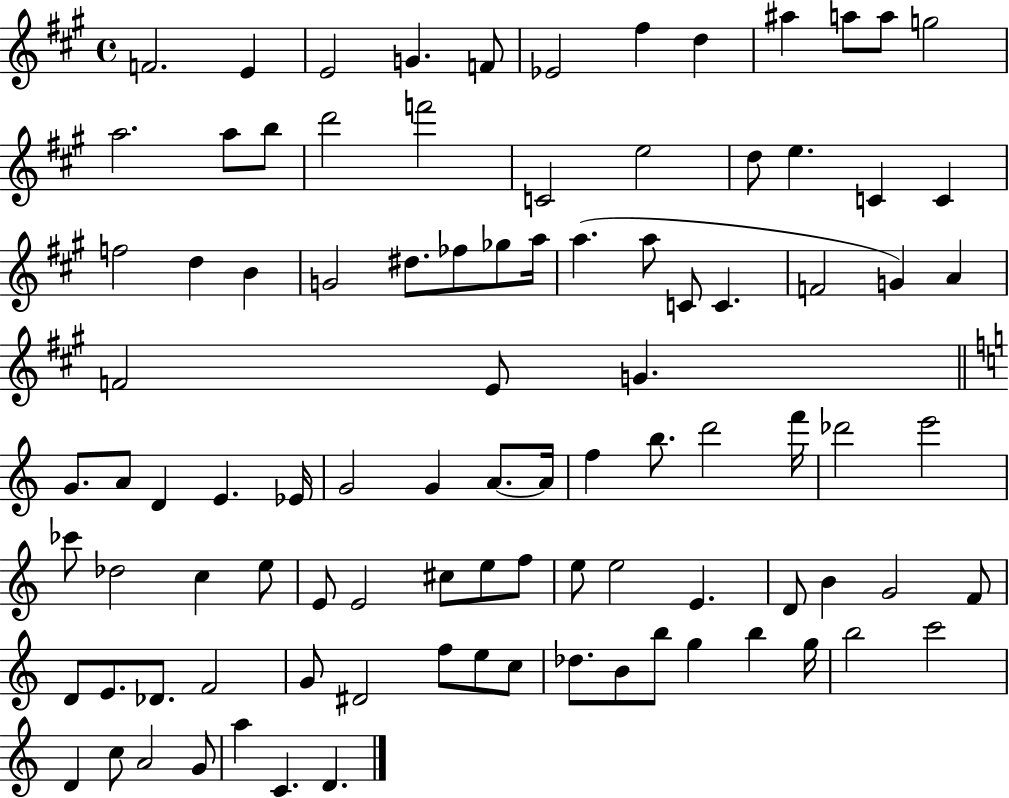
F4/h. E4/q E4/h G4/q. F4/e Eb4/h F#5/q D5/q A#5/q A5/e A5/e G5/h A5/h. A5/e B5/e D6/h F6/h C4/h E5/h D5/e E5/q. C4/q C4/q F5/h D5/q B4/q G4/h D#5/e. Fb5/e Gb5/e A5/s A5/q. A5/e C4/e C4/q. F4/h G4/q A4/q F4/h E4/e G4/q. G4/e. A4/e D4/q E4/q. Eb4/s G4/h G4/q A4/e. A4/s F5/q B5/e. D6/h F6/s Db6/h E6/h Cb6/e Db5/h C5/q E5/e E4/e E4/h C#5/e E5/e F5/e E5/e E5/h E4/q. D4/e B4/q G4/h F4/e D4/e E4/e. Db4/e. F4/h G4/e D#4/h F5/e E5/e C5/e Db5/e. B4/e B5/e G5/q B5/q G5/s B5/h C6/h D4/q C5/e A4/h G4/e A5/q C4/q. D4/q.